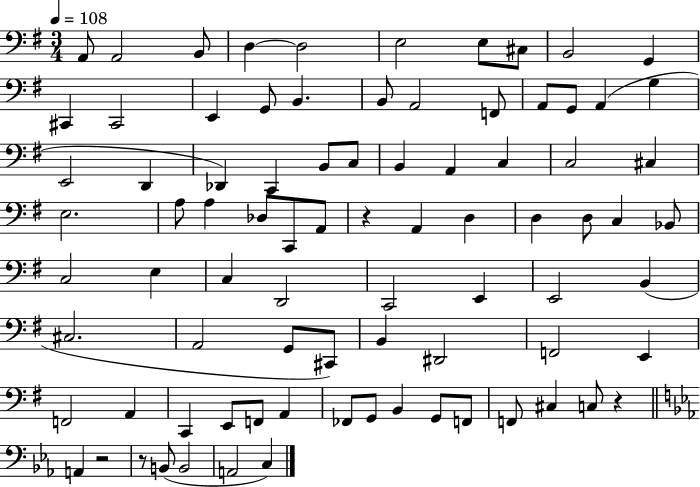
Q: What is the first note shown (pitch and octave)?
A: A2